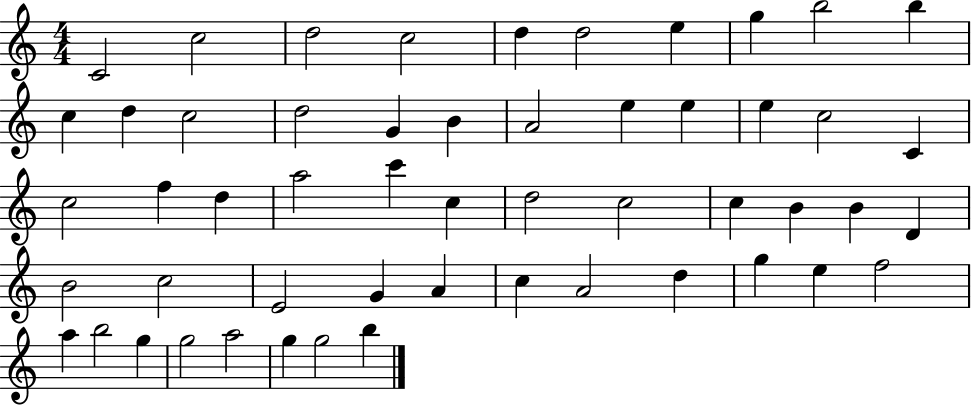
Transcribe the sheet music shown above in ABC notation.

X:1
T:
M:4/4
L:1/8
K:C
C4 c4 | d4 c4 | d2 d4 e2 | g2 b4 b2 |
c2 d2 c4 | d4 G2 B2 | A4 e2 e2 | e2 c4 C2 |
c4 f2 d2 | a4 c'2 c2 | d4 c4 | c2 B2 B2 D2 |
B4 c4 | E4 G2 A2 | c2 A4 d2 | g2 e2 f4 |
a2 b4 g2 | g4 a4 | g2 g4 b2 |]